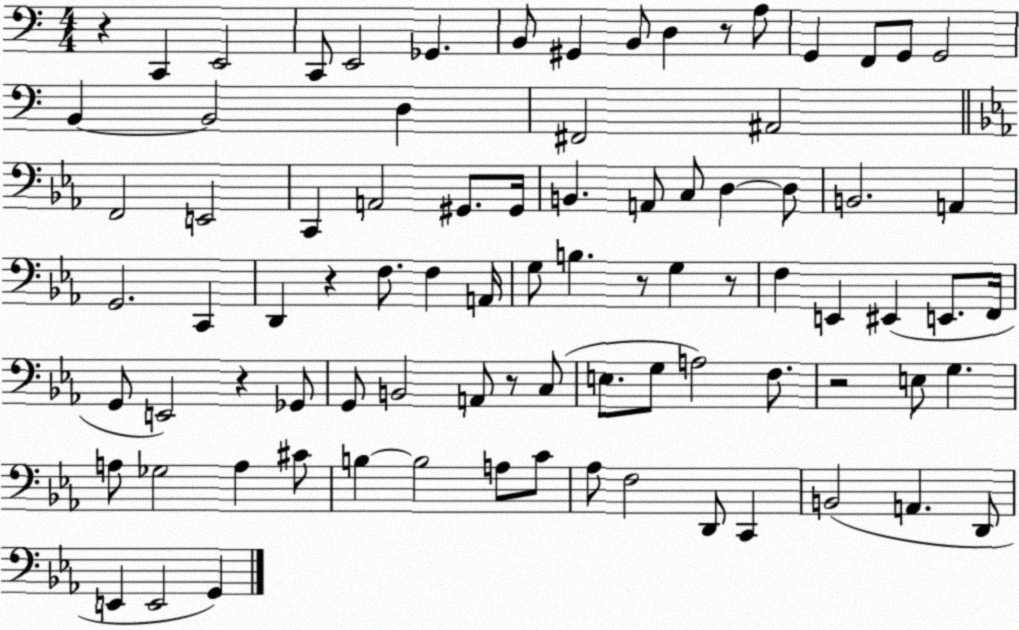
X:1
T:
M:4/4
L:1/8
K:C clef=bass
z2 C,,2 E,,4 | C,, E,,4 _G,,3 | B,, ^G,,2 B,, D,2 z A, | G,,2 F,, G,, G,,4 |
B,,2- B,,4 D,2 | ^F,,4 ^A,,4 ||
K:Eb clef=bass
F,,4 =E,,4 | C,,2 =A,,4 ^G,,3/2 ^G,,/2 | =B,,3 =A,, C, D,2- D, | =B,,6 =A,,2 |
G,,6 C,,2 | D,,2 z2 F,3/2 F,2 =A,,/2 | G, =B,3 z G,2 z | F,2 =E,,2 (^E,,2 =E,,3/2 F,,/2 |
G,, =E,,4) z2 _G,, | G,, =B,,4 =A,, z (C, | =E,3/2 G, =A,4) F,3/2 | z4 =E, G,3 |
=A, _G,4 =A,2 ^C | =B,2- =B,4 =A, C | A, F,4 D,, C,,2 | (=B,,4 =A,,3 D,, |
=E,,2 =E,,4 G,,2) |]